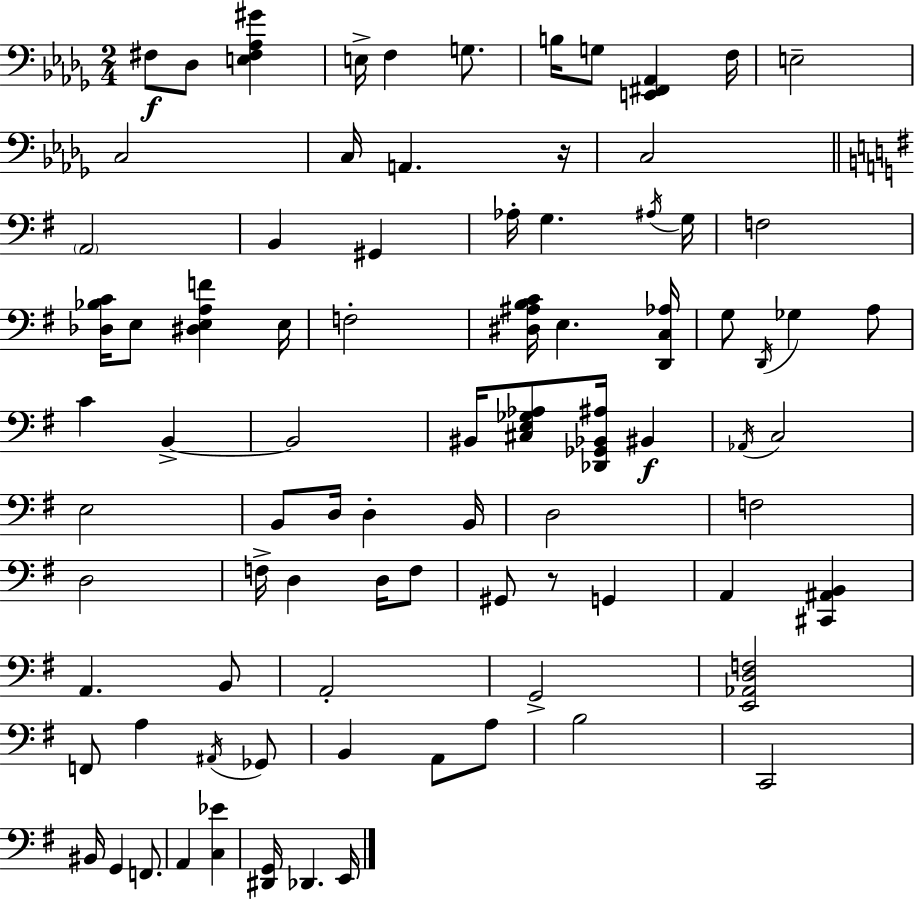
X:1
T:
M:2/4
L:1/8
K:Bbm clef=bass
!f!^F, D, [=E,^F,A,^G]2 | !accent!=E,/2 F,2 =G,3/2 | =B,/2 =G, [=E,,^F,,A,,]2 =F,/2 | !tenuto!=E,4 |
C,4 | C,/2 =A,,3 z/2 | C,4 ||
K:G clef=bass
A,,4 | B,,2 ^G,,2 | ._A,/2 G,3 {/^A,/2} G,/2 | =F,4 |
[_D,_B,C]/2 E, [^D,E,A,=F]2 E,/2 | .=F,4 | [^D,^A,B,C]/2 E,3 [=D,,C,_A,]/2 | G, {/D,,/2} _G,2 A, |
C2 !accent!B,,2- | B,,4 | ^B,,/2 [^C,E,_G,_A,] [_D,,_G,,_B,,^A,]/2 !f!^B,,2 | {/_A,,/2} C,4 |
E,4 | B,, D,/2 .D,2 B,,/2 | D,4 | =F,4 |
D,4 | !accent!=F,/2 D,2 D,/2 =F, | ^G,, z =G,,2 | A,,2 [^C,,^A,,B,,]2 |
A,,3 B,, | .A,,4 | !accent!G,,4 | [E,,_A,,D,=F,]4 |
=F,, A,2 {/^A,,/2} _G,, | B,,2 A,, A, | B,4 | C,,4 |
^B,,/2 G,,2 =F,,3/2 | A,,2 [C,_E]2 | [^D,,G,,]/2 _D,,3 E,,/2 |]